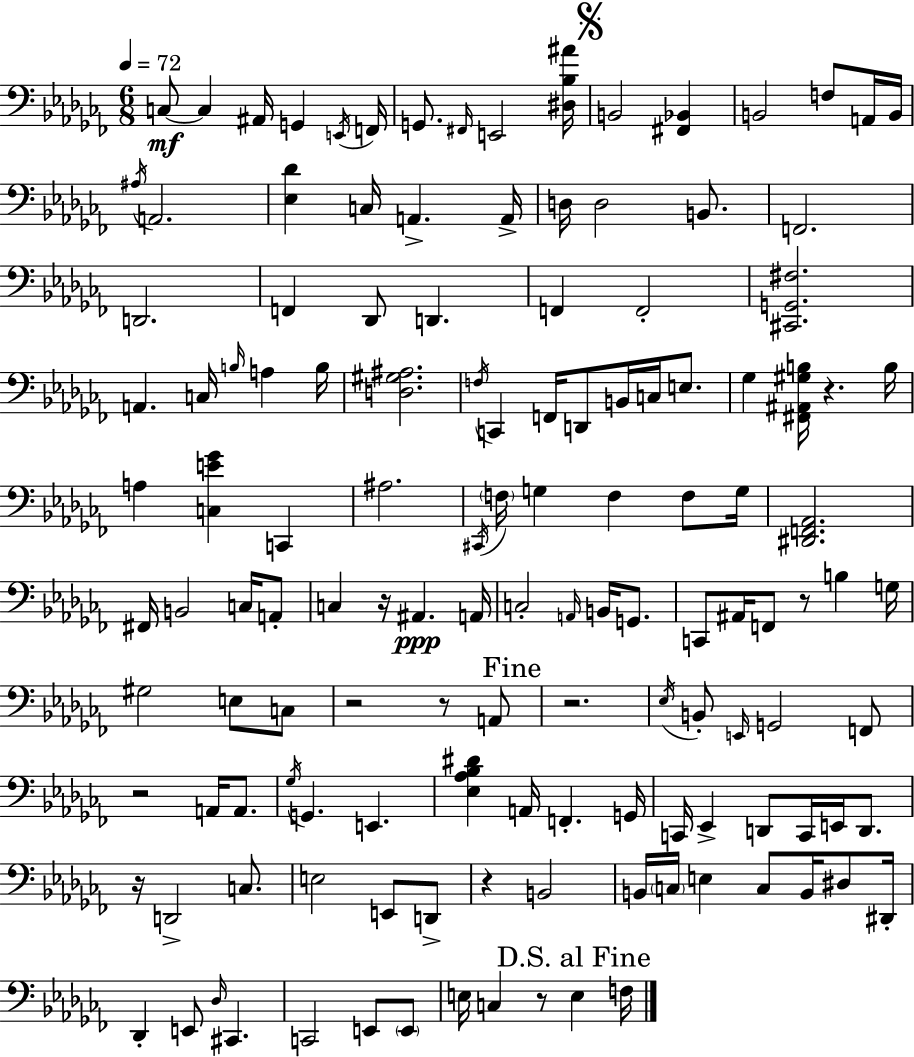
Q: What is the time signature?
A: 6/8